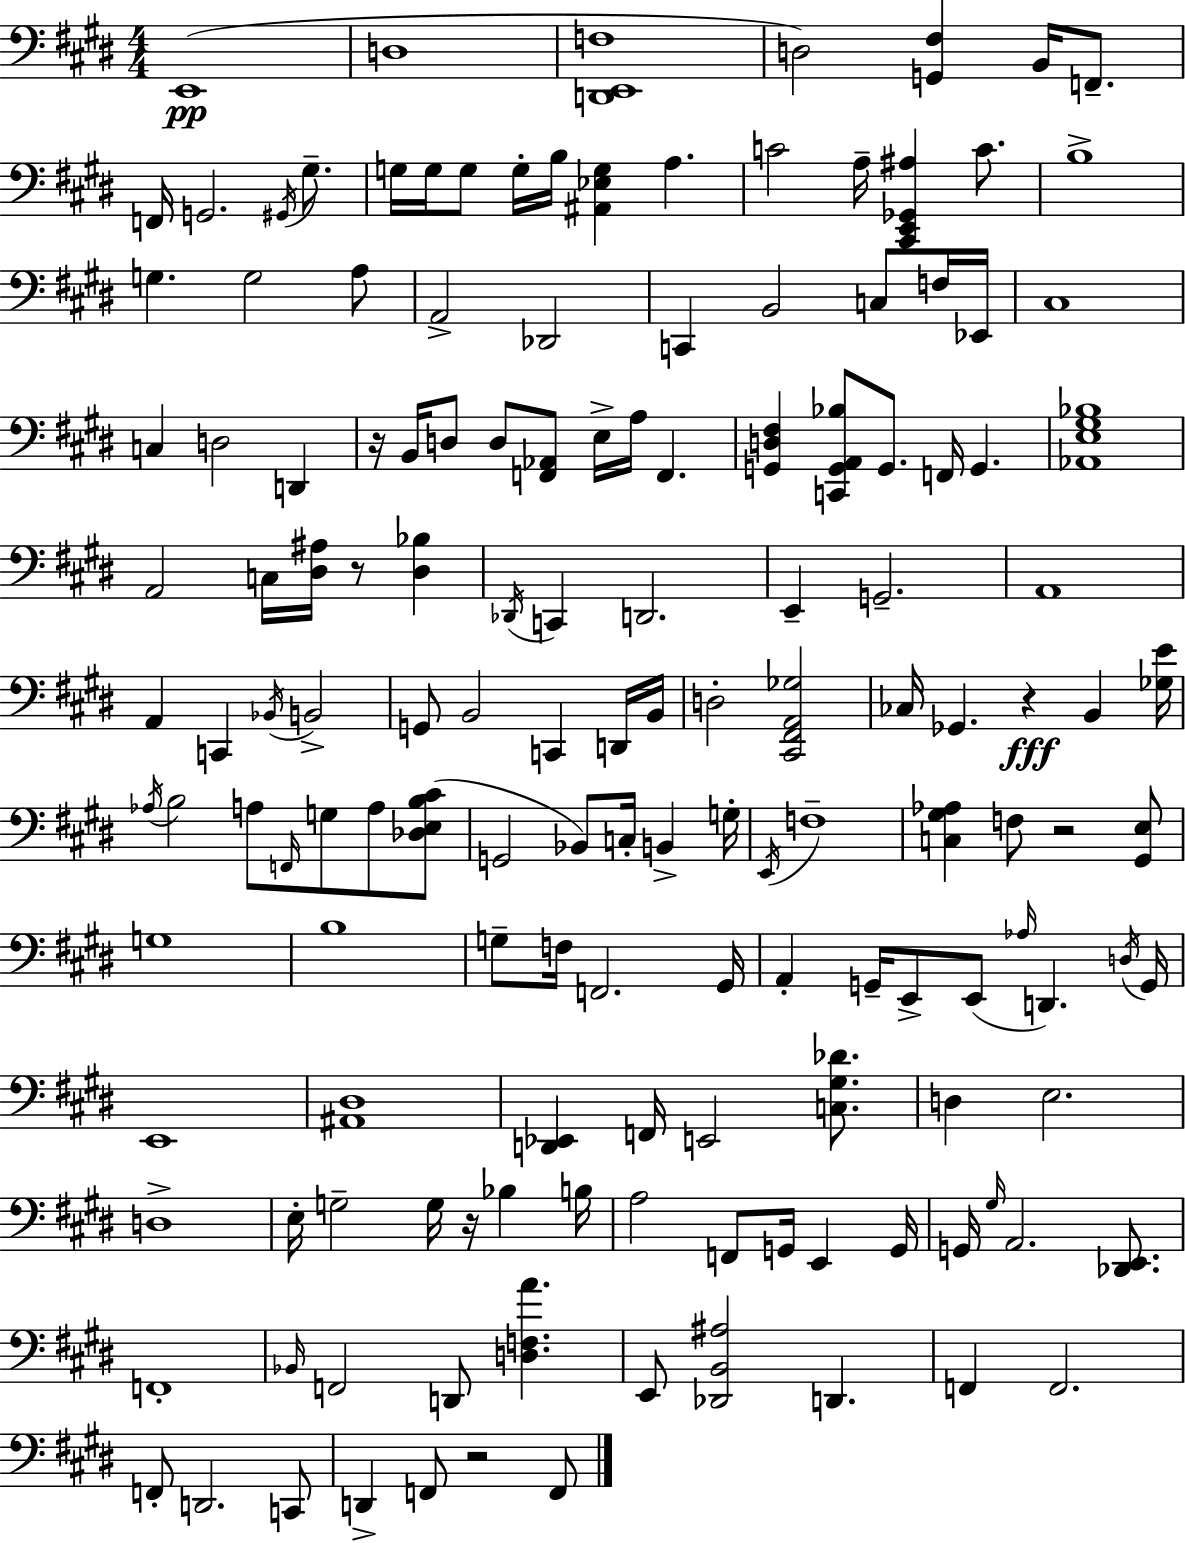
X:1
T:
M:4/4
L:1/8
K:E clef=bass
(!pp!E,,8 | =D,8 | [=D,,E,,=F,]8 | =D,4) [=G,,F,]2 B,,/2 !tenuto!=F,,3/2 |
=F,,/2 =G,,6 {/^G,,/2} !tenuto!^G,3/2 | =G,/2 =G,/2 =G, .=G,/2 B,/2 [^A,,_E,=G,]2 =A,3 | =C4 !tenuto!A,/2 [^C,,E,,_G,,^A,]2 =C3/2 | !accent!B,8 |
=G,3 =G,4 A, | !accent!A,,4 _D,,4 | =C,,2 B,,4 =C, =F,/2 _E,,/2 | C,8 |
=C,2 =D,4 =D,,2 | z/2 B,,/2 =D, =D, [=F,,_A,,] !accent!E,/2 =A,/2 =F,,3 | [=G,,=D,F,]2 [=C,,=G,,A,,_B,] =G,,3/2 =F,,/2 =G,,3 | [_A,,E,G,_B,]8 |
A,,4 =C,/2 [D,^A,]/2 z [D,_B,]2 | {/_D,,/2} =C,,2 =D,,6 | !tenuto!E,,2 !tenuto!=G,,6 | A,,8 |
A,,2 =C,,2 {/_B,,/2} !accent!=B,,4 | =G,, B,,4 =C,,2 =D,,/2 B,,/2 | .=D,4 [C,,F,,A,,_G,]4 | _C,/2 _G,,3 !fff!z2 B,,2 [_G,E]/2 |
{/_A,/2} B,4 =A, {=F,,/2} =G, =A, ([_D,E,B,C] | =G,,4 _B,,) .=C,/2 !accent!=B,,2 .=G,/2 | {/E,,/2} !tenuto!=F,8 | [=C,G,_A,]2 =F, z4 [G,,E,] |
=G,8 | B,8 | !tenuto!=G, =F,/2 =F,,6 ^G,,/2 | .A,,2 !tenuto!=G,,/2 !accent!E,, (E,, {_A,/2} =D,,3) {/=D,/2} =G,,/2 |
E,,8 | [^A,,D,]8 | [=D,,_E,,]2 =F,,/2 =E,,4 [=C,G,_D]3/2 | =D,2 E,6 |
!accent!=D,8 | .E,/2 !tenuto!=G,4 =G,/2 z/2 _B,2 =B,/2 | A,4 =F,, =G,,/2 E,,2 =G,,/2 | =G,,/2 {^G,/2} A,,6 [_D,,E,,]3/2 |
.=F,,8 | {_B,,/2} =F,,4 =D,, [=D,=F,A]3 | E,, [_D,,B,,^A,]4 =D,,3 | =F,,2 =F,,6 |
.=F,, =D,,6 =C,, | !accent!=D,,2 =F,, z4 =F,, |]